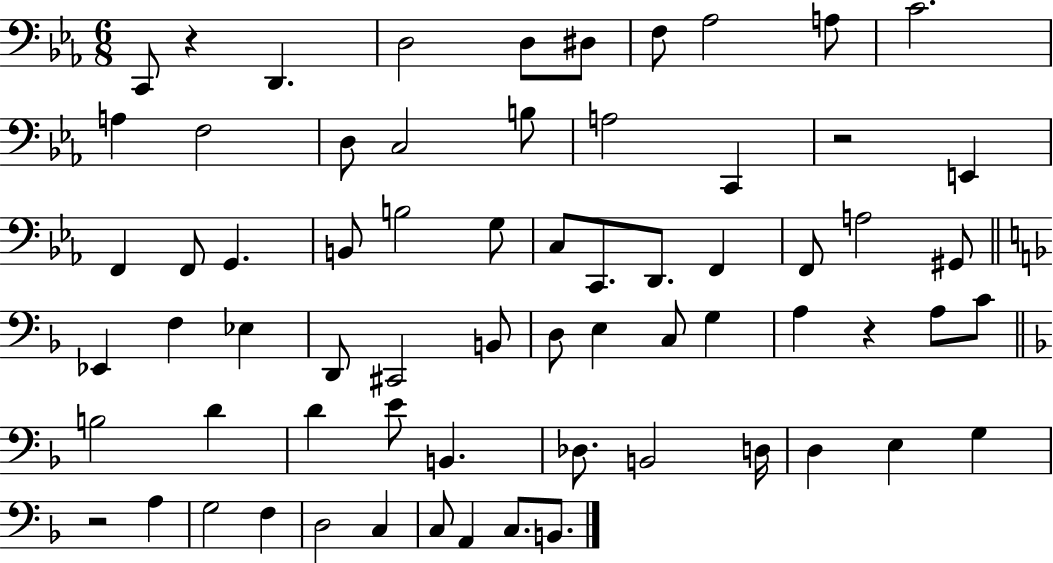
X:1
T:
M:6/8
L:1/8
K:Eb clef=bass
C,, z2 D,,3 | D,4 D, ^D, | F, A,4 =A, | C6 |
=A,2 F,4 | D, C,4 =B, | =A,4 C,,2 | z4 =E,,2 |
F,,2 F,, G,,3 | =B,, =B,4 G, | C, C,,3/2 D,,3/2 F,,2 | F,, =A,4 ^G,, ||
K:Dm clef=bass
_E,,2 F,2 _E,2 | D,, ^C,,4 =B,, | D, E,2 C, G,2 | A,2 z2 A, C ||
K:F clef=bass
=B,4 D2 | D2 E =B,,3 | _D,3/2 =B,,4 =D,/2 | D,2 E,2 G,2 |
z4 A,2 | G,4 F,2 | D,4 C,2 | C, A,,2 C,3/2 =B,,3/2 |]